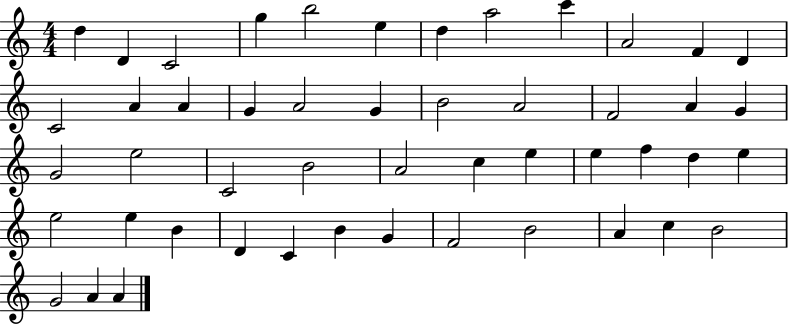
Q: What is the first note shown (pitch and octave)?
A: D5